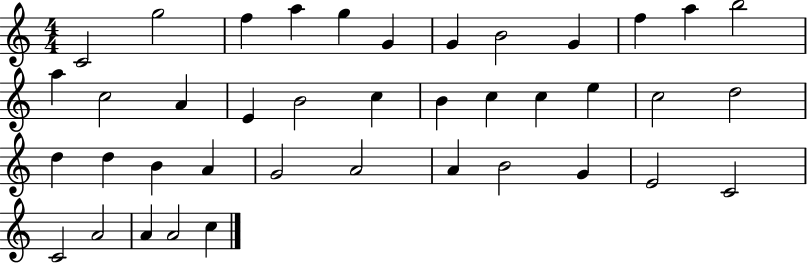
{
  \clef treble
  \numericTimeSignature
  \time 4/4
  \key c \major
  c'2 g''2 | f''4 a''4 g''4 g'4 | g'4 b'2 g'4 | f''4 a''4 b''2 | \break a''4 c''2 a'4 | e'4 b'2 c''4 | b'4 c''4 c''4 e''4 | c''2 d''2 | \break d''4 d''4 b'4 a'4 | g'2 a'2 | a'4 b'2 g'4 | e'2 c'2 | \break c'2 a'2 | a'4 a'2 c''4 | \bar "|."
}